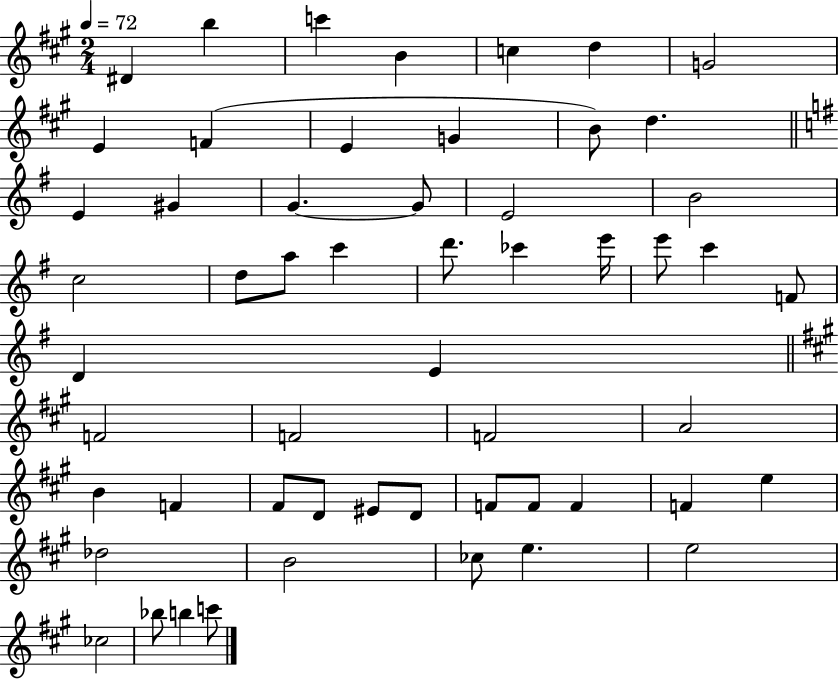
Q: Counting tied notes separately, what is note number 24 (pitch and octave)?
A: D6